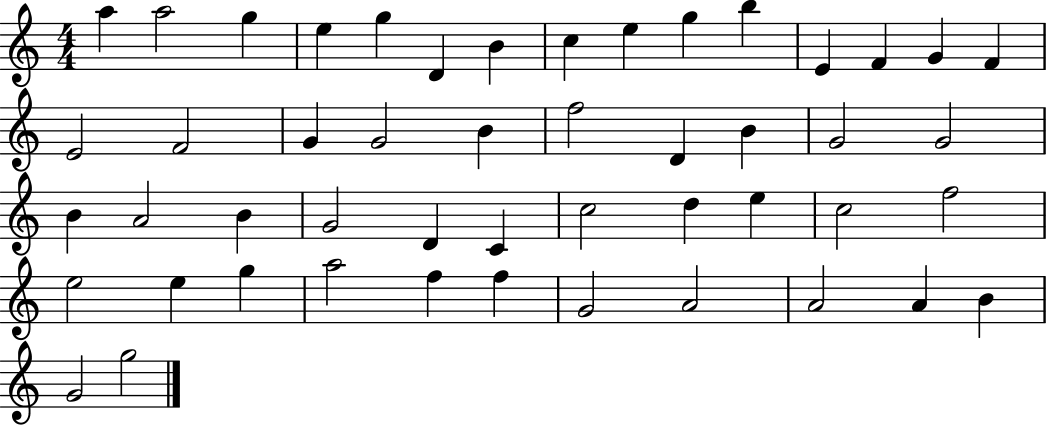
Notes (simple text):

A5/q A5/h G5/q E5/q G5/q D4/q B4/q C5/q E5/q G5/q B5/q E4/q F4/q G4/q F4/q E4/h F4/h G4/q G4/h B4/q F5/h D4/q B4/q G4/h G4/h B4/q A4/h B4/q G4/h D4/q C4/q C5/h D5/q E5/q C5/h F5/h E5/h E5/q G5/q A5/h F5/q F5/q G4/h A4/h A4/h A4/q B4/q G4/h G5/h